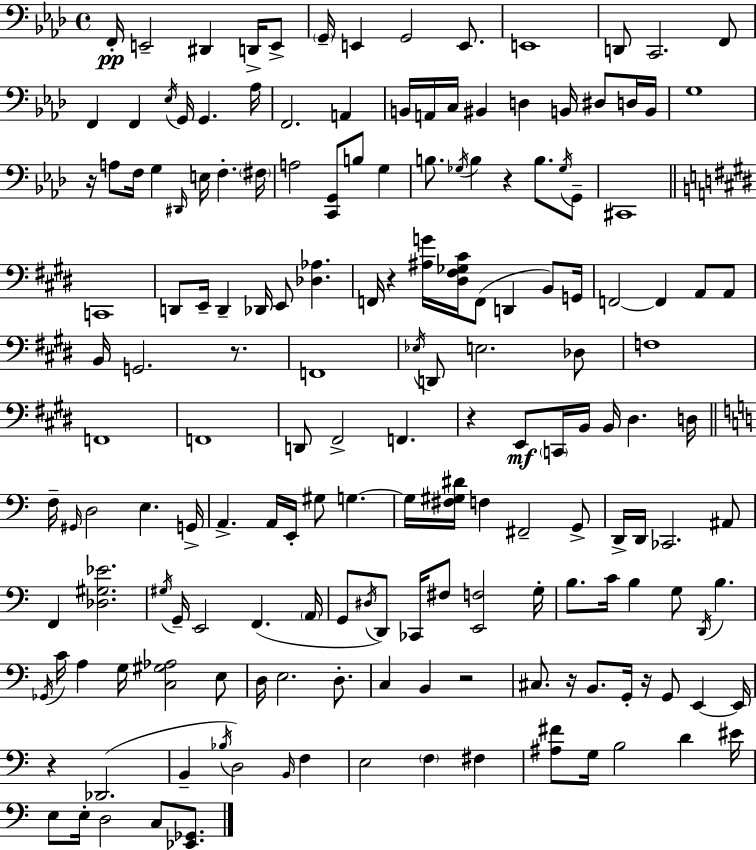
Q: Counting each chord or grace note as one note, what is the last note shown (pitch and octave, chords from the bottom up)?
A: [Eb2,Gb2]